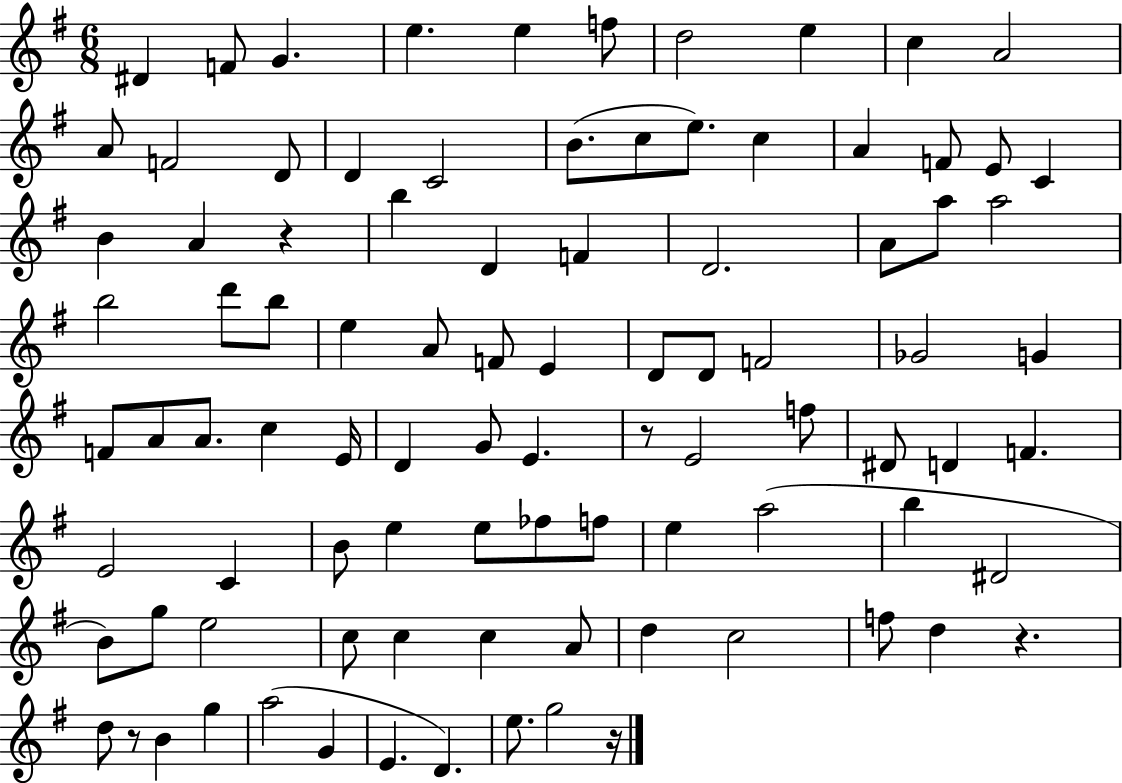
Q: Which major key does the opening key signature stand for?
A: G major